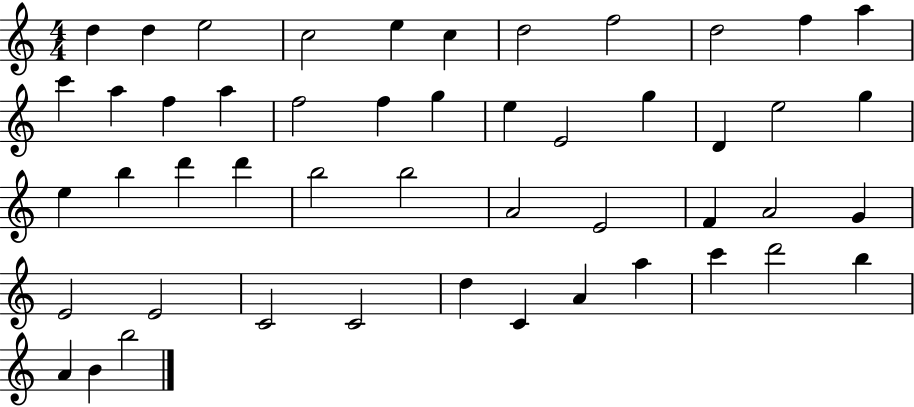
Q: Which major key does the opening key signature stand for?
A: C major